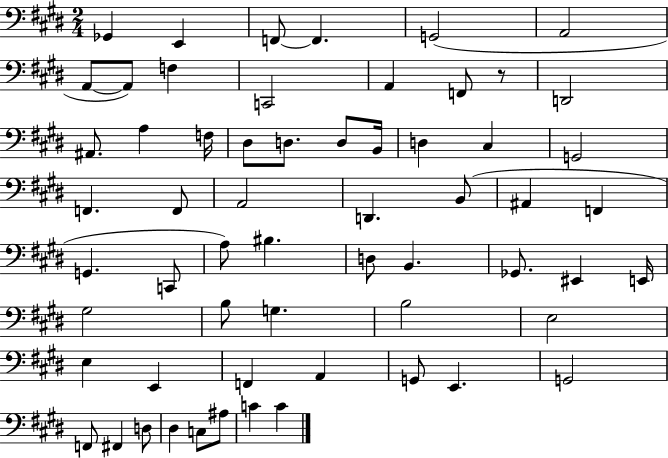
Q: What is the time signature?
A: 2/4